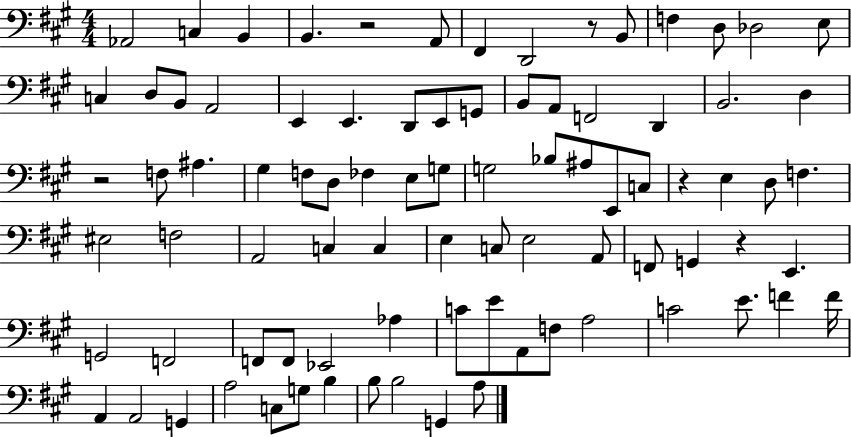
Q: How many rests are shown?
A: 5